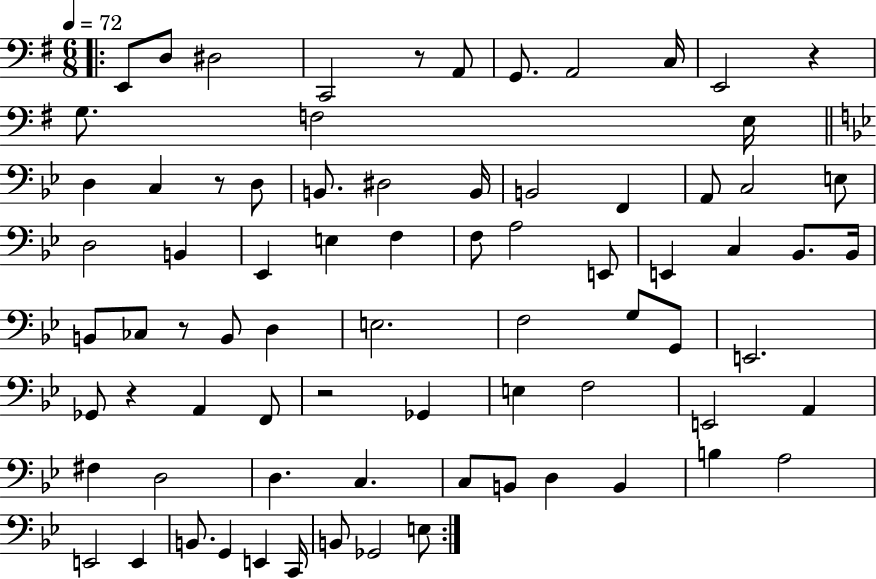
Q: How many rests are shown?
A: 6